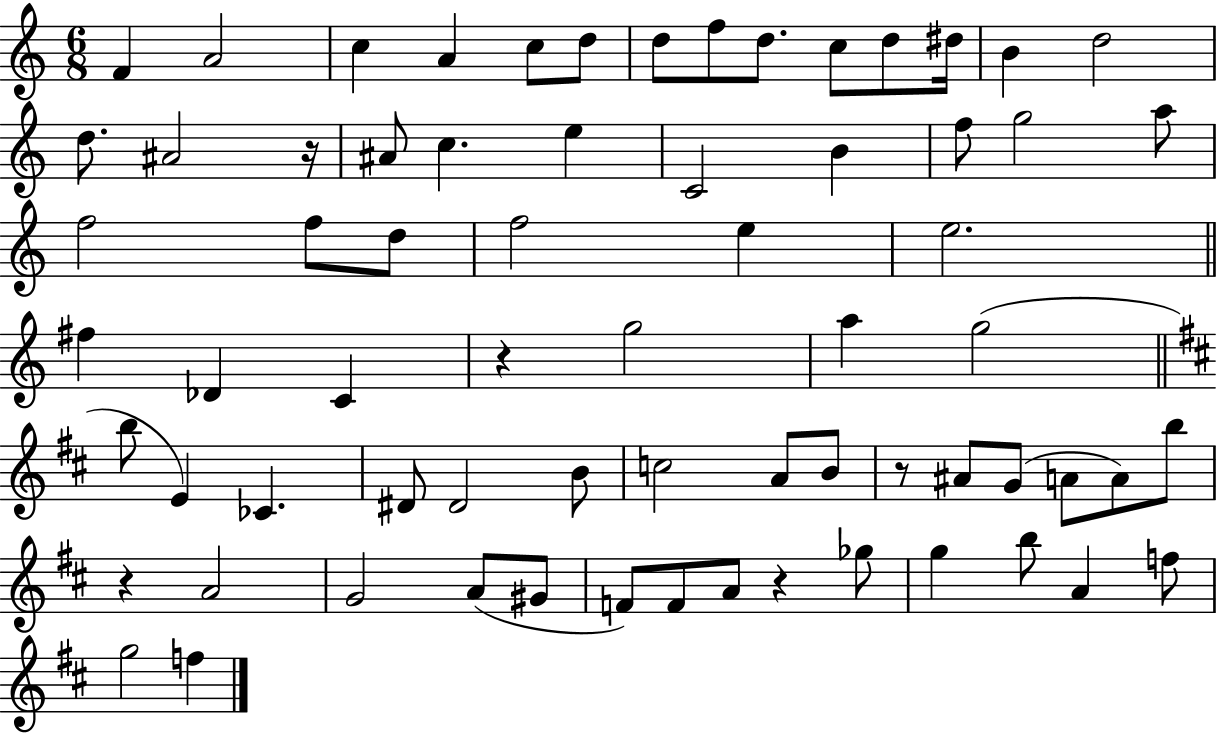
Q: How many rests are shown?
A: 5